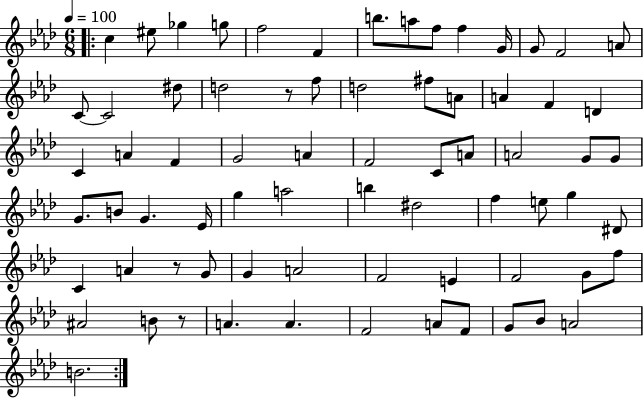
C5/q E#5/e Gb5/q G5/e F5/h F4/q B5/e. A5/e F5/e F5/q G4/s G4/e F4/h A4/e C4/e C4/h D#5/e D5/h R/e F5/e D5/h F#5/e A4/e A4/q F4/q D4/q C4/q A4/q F4/q G4/h A4/q F4/h C4/e A4/e A4/h G4/e G4/e G4/e. B4/e G4/q. Eb4/s G5/q A5/h B5/q D#5/h F5/q E5/e G5/q D#4/e C4/q A4/q R/e G4/e G4/q A4/h F4/h E4/q F4/h G4/e F5/e A#4/h B4/e R/e A4/q. A4/q. F4/h A4/e F4/e G4/e Bb4/e A4/h B4/h.